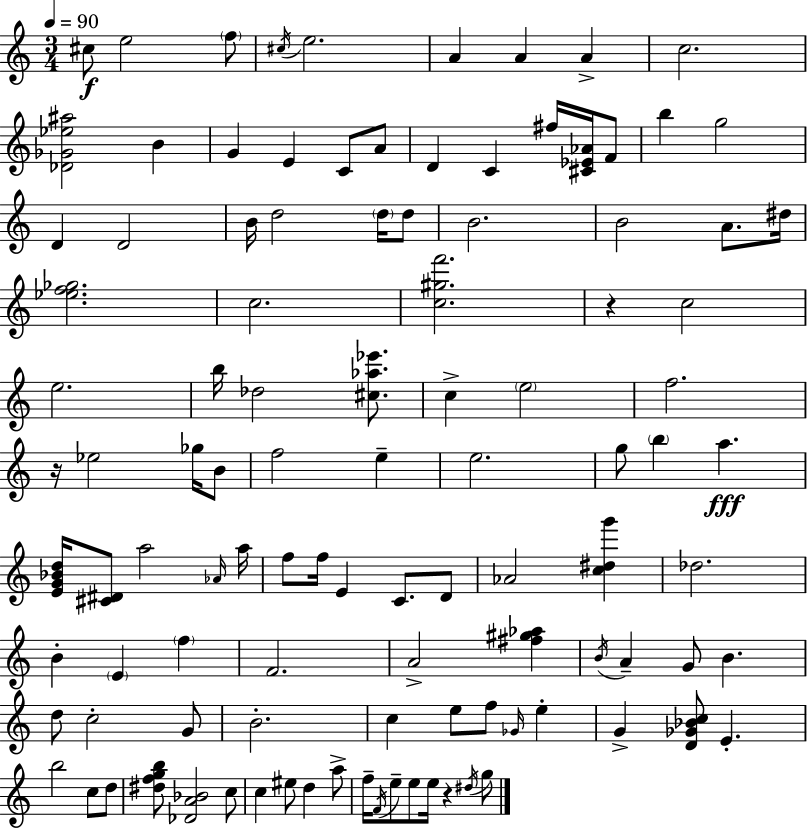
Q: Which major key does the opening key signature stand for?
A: C major